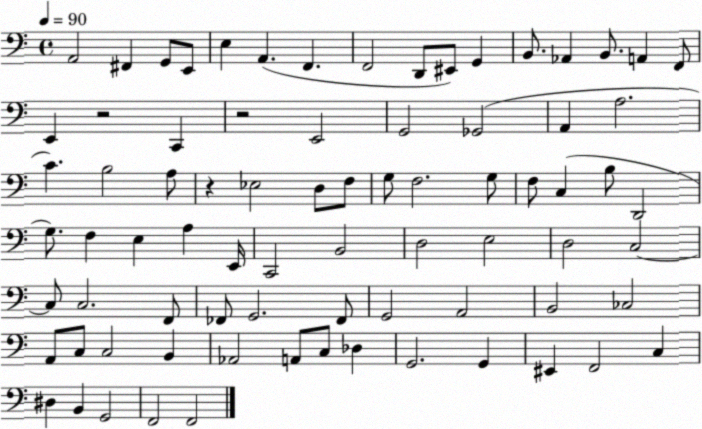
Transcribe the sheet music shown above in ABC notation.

X:1
T:
M:C
L:1/8
Q:1/4=90
K:C clef=bass
A,,4 ^F,,2 G,, E,, | E,2 (A,,3 F,,3 | F,,4 D,, ^E,,) G,,2 | B,,3/2 _A,,2 B,,3/2 =A,,2 F,, |
E,,2 z4 C,,2 | z4 E,,4 | G,,4 (_G,,4 | A,,2 A,6 |
C3) B,4 A, | z2 _E,4 D, F, | G, F,6 G, | F, (C,2 B, D,,4 |
G,3/2) F,2 E,2 A,2 E,,/2 | C,,4 B,,4 | D,4 E,4 | D,4 C,4- |
C, C,6 F,, | _F,, G,,6 _F,, | G,,4 A,,4 | B,,4 _C,4 |
A,, C, C,4 B,,2 | _A,,4 =A,, C, _D,2 | G,,6 G,,2 | ^E,,2 F,,4 C,2 |
^D,2 B,,2 G,,4 | F,,4 F,,4 |]